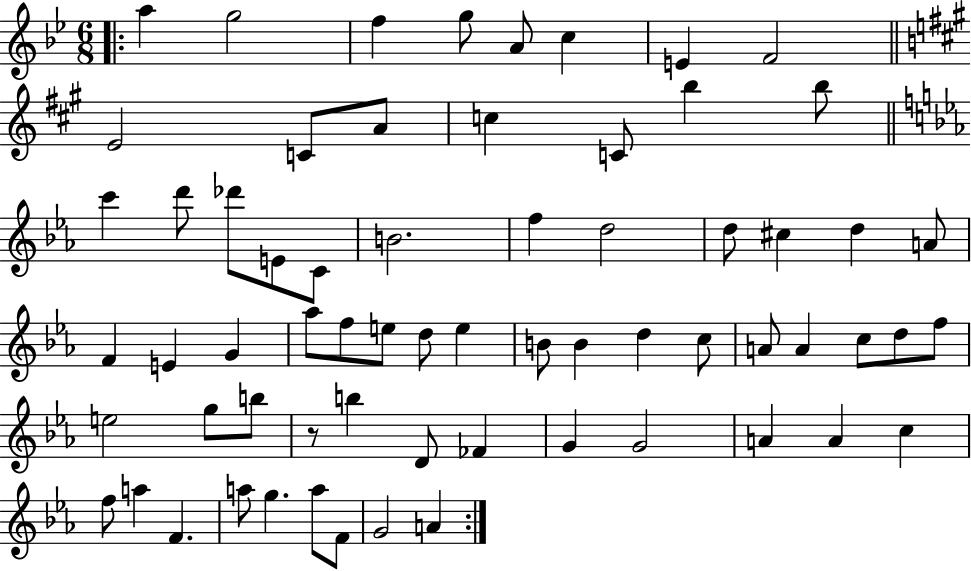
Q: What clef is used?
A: treble